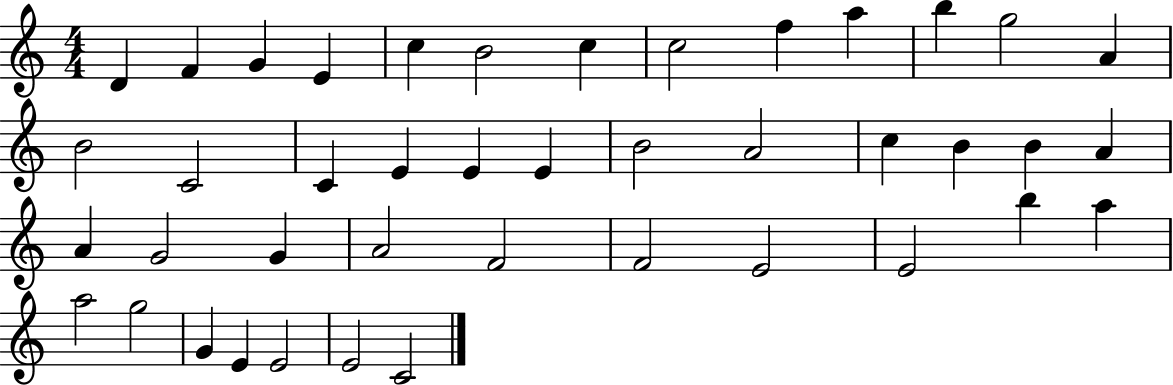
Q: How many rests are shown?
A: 0